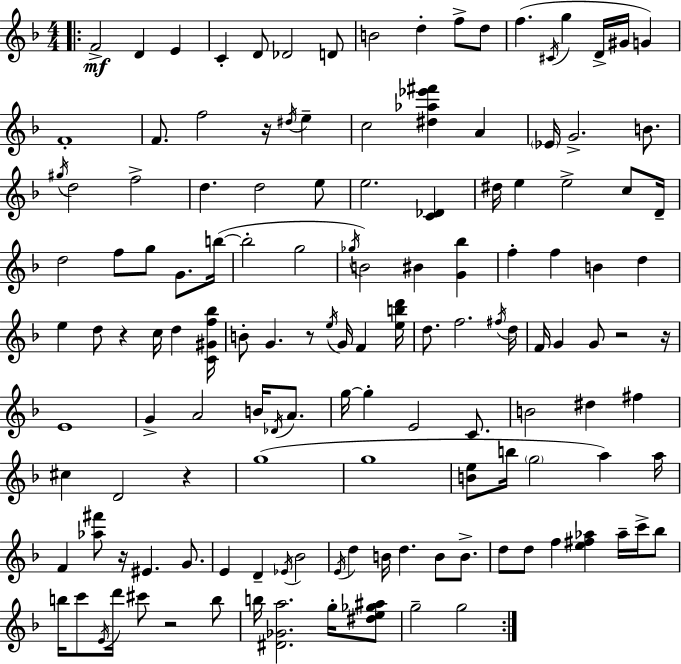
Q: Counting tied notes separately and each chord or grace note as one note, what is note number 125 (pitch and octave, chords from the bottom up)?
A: [D#4,Gb4,A5]